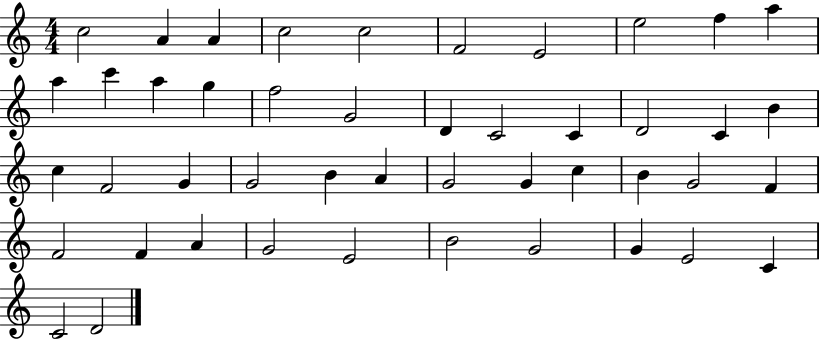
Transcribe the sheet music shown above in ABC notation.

X:1
T:
M:4/4
L:1/8
K:C
c4 A2 A2 | c4 c4 | F4 E4 | e4 f2 a2 |
a2 c'2 a2 g2 | f4 G4 | D2 C4 C2 | D4 C2 B2 |
c2 F4 G2 | G4 B2 A2 | G4 G2 c2 | B2 G4 F2 |
F4 F2 A2 | G4 E4 | B4 G4 | G2 E4 C2 |
C4 D4 |]